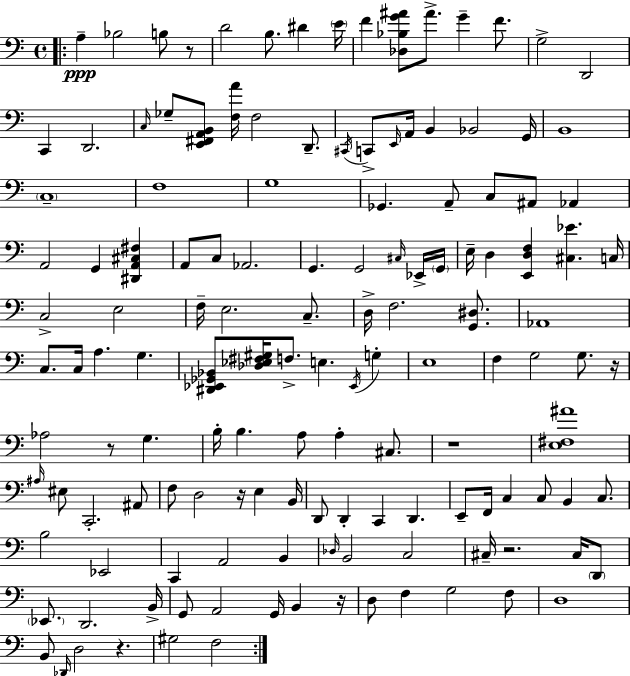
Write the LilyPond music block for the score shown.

{
  \clef bass
  \time 4/4
  \defaultTimeSignature
  \key a \minor
  \repeat volta 2 { \bar ".|:" a4--\ppp bes2 b8 r8 | d'2 b8. dis'4 \parenthesize e'16 | f'4 <des bes g' ais'>8 ais'8.-> g'4-- f'8. | g2-> d,2 | \break c,4 d,2. | \grace { c16 } ges8-- <e, fis, a, b,>8 <f a'>16 f2 d,8.-- | \acciaccatura { cis,16 } c,8-> \grace { e,16 } a,16 b,4 bes,2 g,16 | b,1 | \break \parenthesize c1-- | f1 | g1 | ges,4. a,8-- c8 ais,8 aes,4 | \break a,2 g,4 <dis, a, cis fis>4 | a,8 c8 aes,2. | g,4. g,2 \grace { cis16 } ees,16-> \parenthesize g,16 | e16-- d4 <e, d f>4 <cis ees'>4. c16 | \break c2-> e2 | f16-- e2. c8.-- | d16-> f2. <g, dis>8. | aes,1 | \break c8. c16 a4. g4. | <dis, ees, ges, bes,>8 <des ees fis gis>16 f8.-> e4. \acciaccatura { ees,16 } g4-. | e1 | f4 g2 g8. r16 | \break aes2 r8 g4. | b16-. b4. a8 a4-. cis8. | r1 | <e fis ais'>1 | \break \grace { ais16 } eis8 c,2.-. ais,8 | f8 d2 r16 e4 b,16 | d,8 d,4-. c,4 d,4. | e,8-- f,16 c4 c8 b,4 c8. | \break b2 ees,2 | c,4 a,2 b,4 | \grace { des16 } b,2 c2 | cis16-- r2. cis16 \parenthesize d,8 | \break \parenthesize ees,8. d,2. b,16-> | g,8 a,2 g,16 b,4 r16 | d8 f4 g2 f8 | d1 | \break b,8 \grace { des,16 } d2 r4. | gis2 f2 | }
}